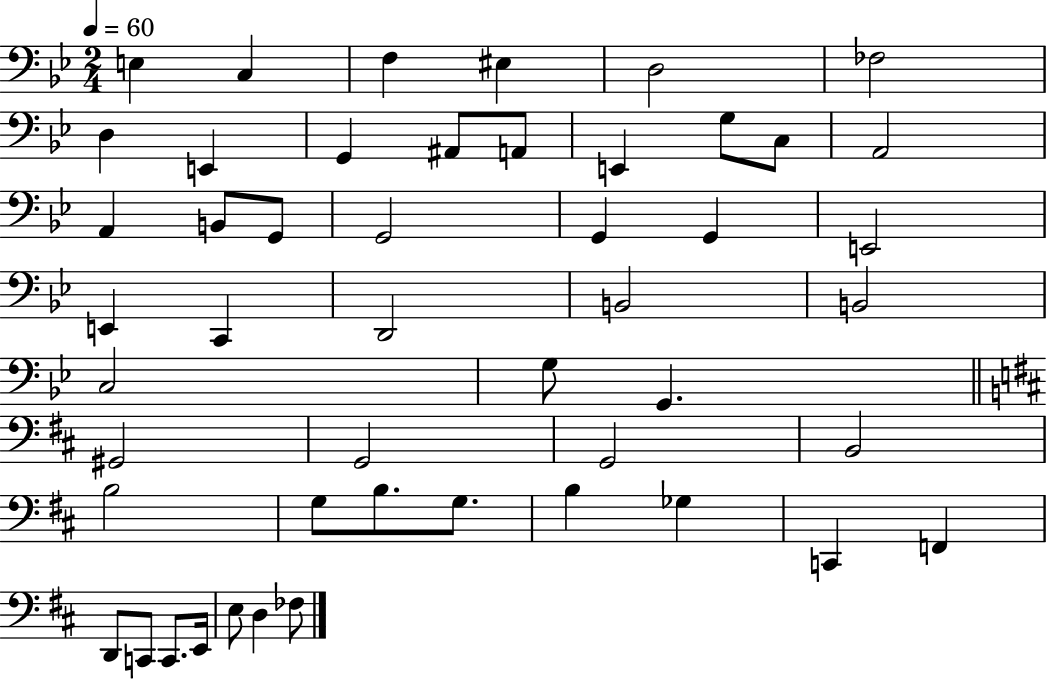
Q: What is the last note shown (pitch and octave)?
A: Fb3